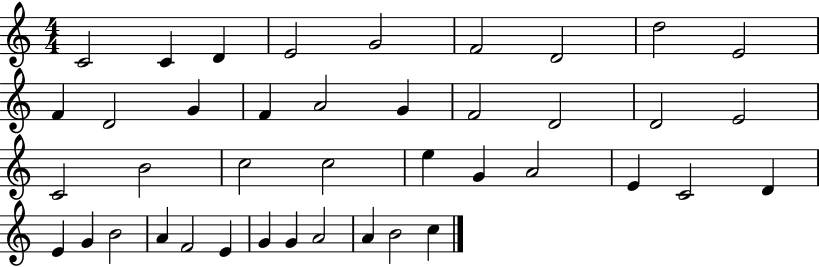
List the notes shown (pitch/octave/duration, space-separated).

C4/h C4/q D4/q E4/h G4/h F4/h D4/h D5/h E4/h F4/q D4/h G4/q F4/q A4/h G4/q F4/h D4/h D4/h E4/h C4/h B4/h C5/h C5/h E5/q G4/q A4/h E4/q C4/h D4/q E4/q G4/q B4/h A4/q F4/h E4/q G4/q G4/q A4/h A4/q B4/h C5/q